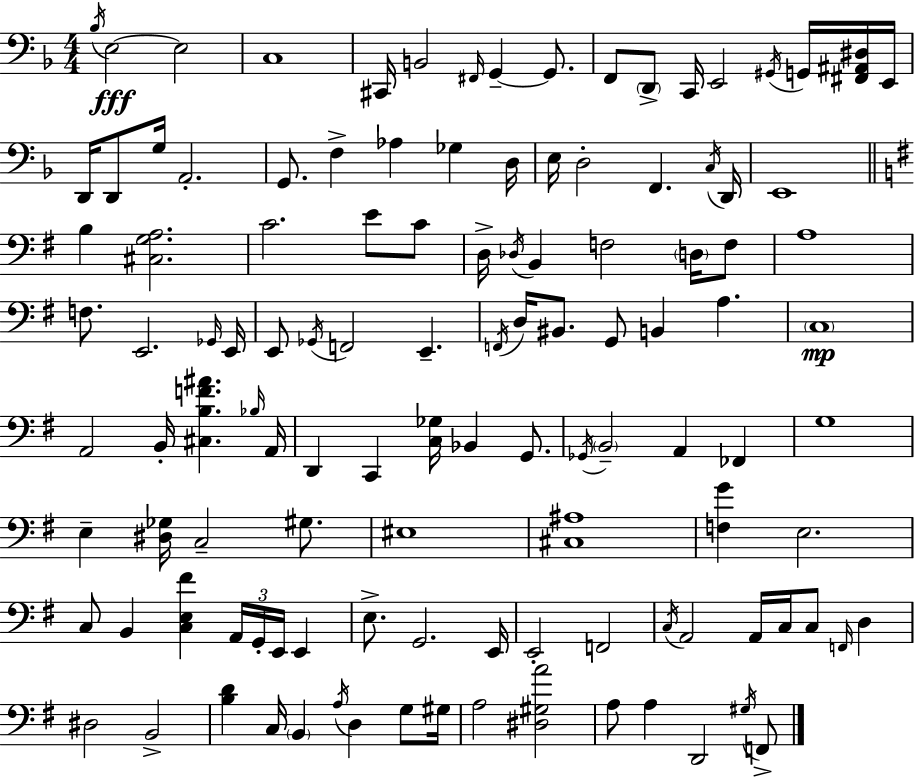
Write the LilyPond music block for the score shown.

{
  \clef bass
  \numericTimeSignature
  \time 4/4
  \key f \major
  \acciaccatura { bes16 }\fff e2~ e2 | c1 | cis,16 b,2 \grace { fis,16 } g,4--~ g,8. | f,8 \parenthesize d,8-> c,16 e,2 \acciaccatura { gis,16 } g,16 <fis, ais, dis>16 e,16 | \break d,16 d,8 g16 a,2.-. | g,8. f4-> aes4 ges4 d16 | e16 d2-. f,4. \acciaccatura { c16 } d,16 | e,1 | \break \bar "||" \break \key e \minor b4 <cis g a>2. | c'2. e'8 c'8 | d16-> \acciaccatura { des16 } b,4 f2 \parenthesize d16 f8 | a1 | \break f8. e,2. \grace { ges,16 } e,16 | e,8 \acciaccatura { ges,16 } f,2 e,4.-- | \acciaccatura { f,16 } d16 bis,8. g,8 b,4 a4. | \parenthesize c1\mp | \break a,2 b,16-. <cis b f' ais'>4. \grace { bes16 } a,16 | d,4 c,4 <c ges>16 bes,4 g,8. | \acciaccatura { ges,16 } \parenthesize b,2-- a,4 fes,4 | g1 | \break e4-- <dis ges>16 c2-- gis8. | eis1 | <cis ais>1 | <f g'>4 e2. | \break c8 b,4 <c e fis'>4 \tuplet 3/2 { a,16 g,16-. e,16 } e,4 | e8.-> g,2. e,16 | e,2-. f,2 | \acciaccatura { c16 } a,2 a,16 c16 c8 \grace { f,16 } d4 | \break dis2 b,2-> | <b d'>4 c16 \parenthesize b,4 \acciaccatura { a16 } d4 g8 gis16 | a2 <dis gis a'>2 | a8 a4 d,2 \acciaccatura { gis16 } f,8-> | \break \bar "|."
}